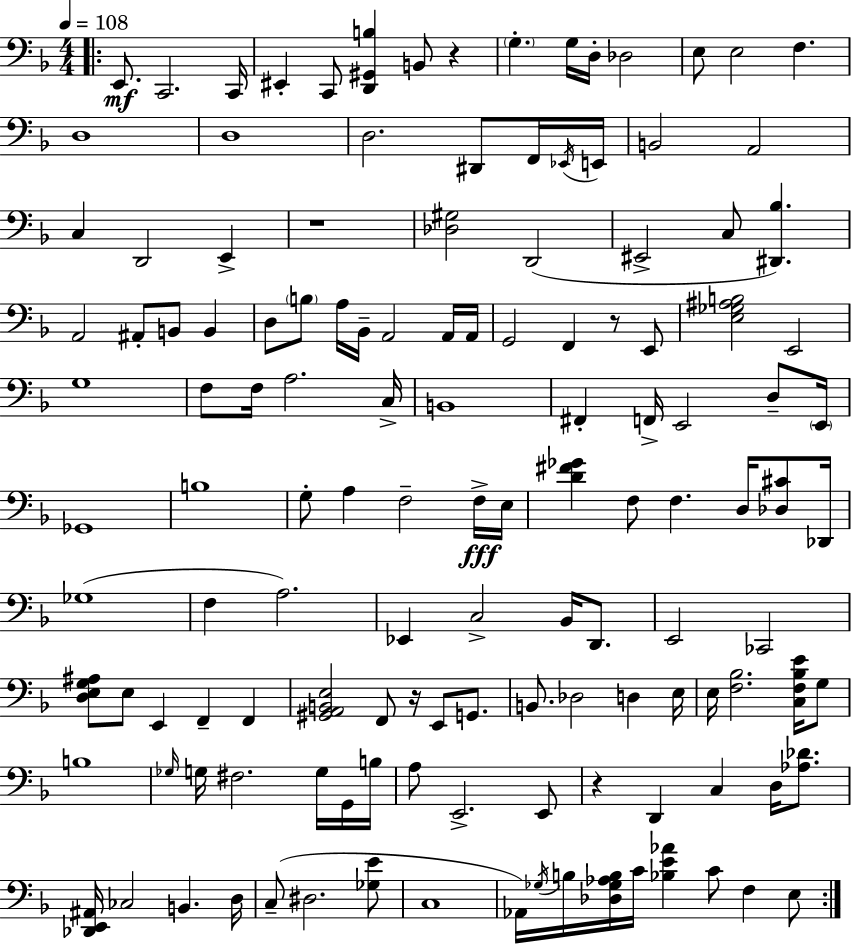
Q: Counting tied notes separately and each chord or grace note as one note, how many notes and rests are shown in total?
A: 133